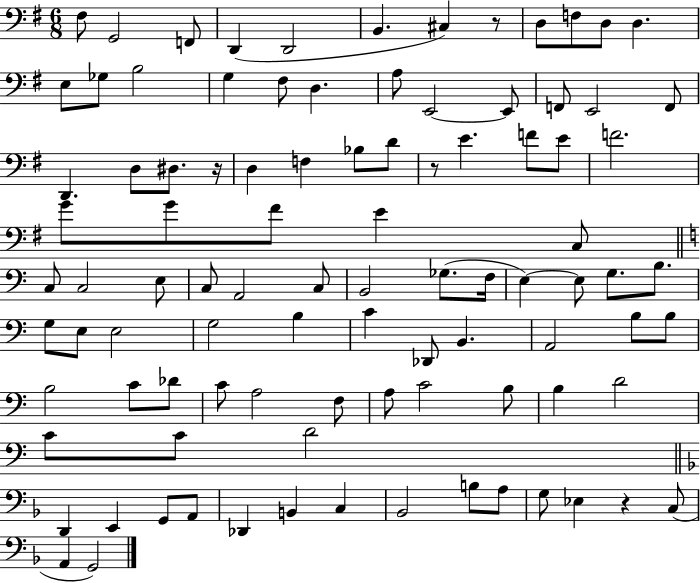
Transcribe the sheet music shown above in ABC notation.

X:1
T:
M:6/8
L:1/8
K:G clef=bass
F, G,,4 =F,, | (D,,2 D,,4 | B,,3 ^C,2) z | D, =F, D, D,3 |
E, _G, B,4 | G,2 F, D,3 | A, E,,4- E,, | =F,, E,,4 =F,, |
D,,3 D, ^D,3/2 z/2 | D,2 =F,2 _B, D | z E3 =F E | =F6 |
G G F E2 C, ||
K:Am clef=bass
C, C,4 E, | C, A,,4 C, | B,,4 (_G,3/2 F,/2 | E,2-) E, G,3/2 B,3/2 |
G, E, E,4 | G,4 B,2 | C2 _D,, B,,3 | A,,4 B, B, |
B,4 C _D | C A,4 F, | A, C4 B, | B,2 D4 |
C C D4 ||
K:F clef=bass
D,,2 E,,2 G,, A,, | _D,,2 =B,,2 C,2 | B,,4 =B, A, | G, _E,2 z2 (C, |
A,,2 G,,4) |]